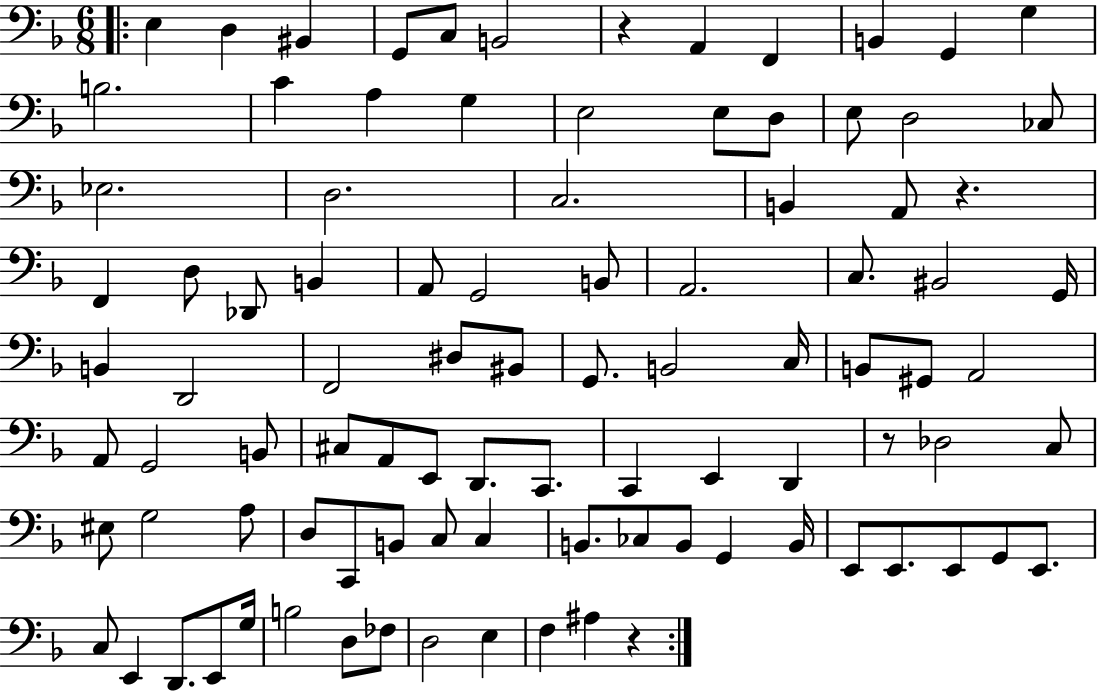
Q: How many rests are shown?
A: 4